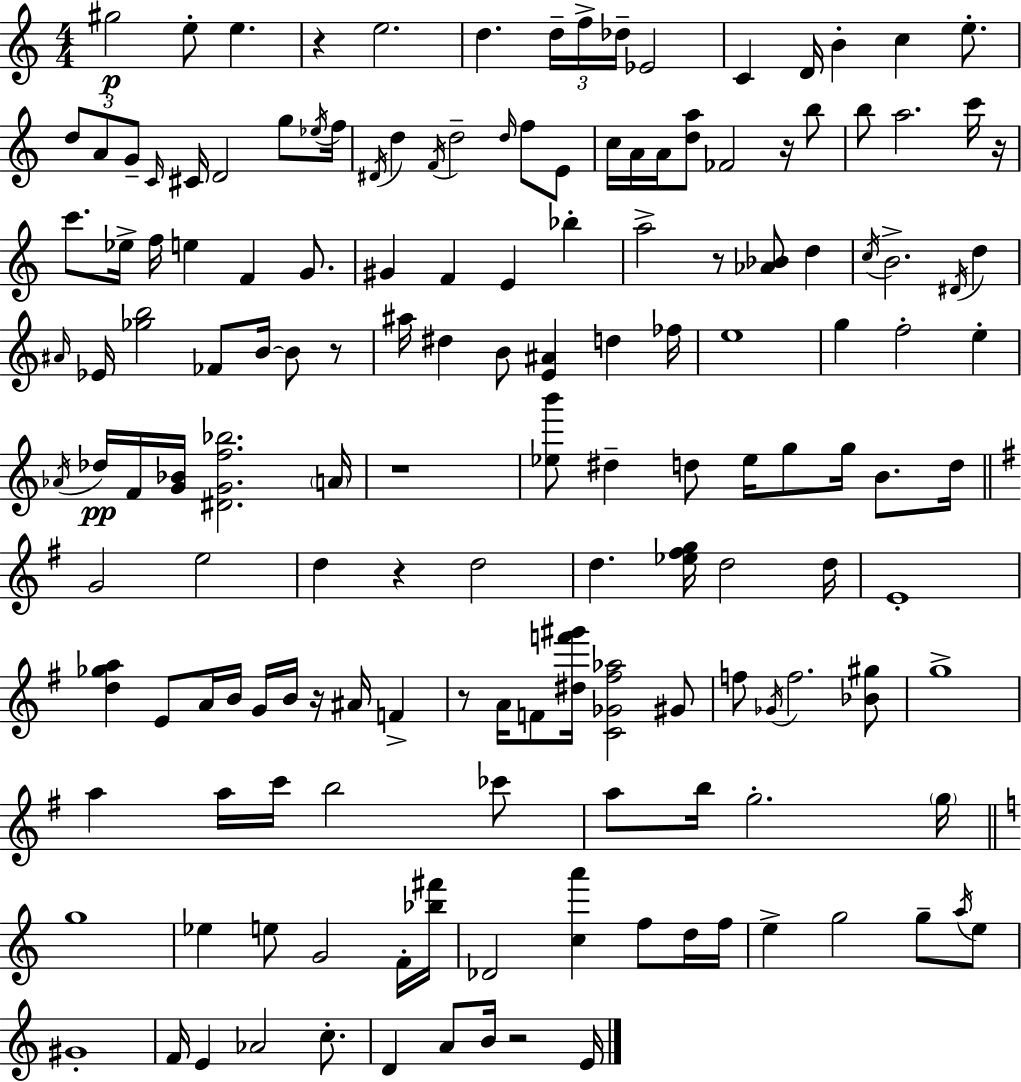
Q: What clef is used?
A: treble